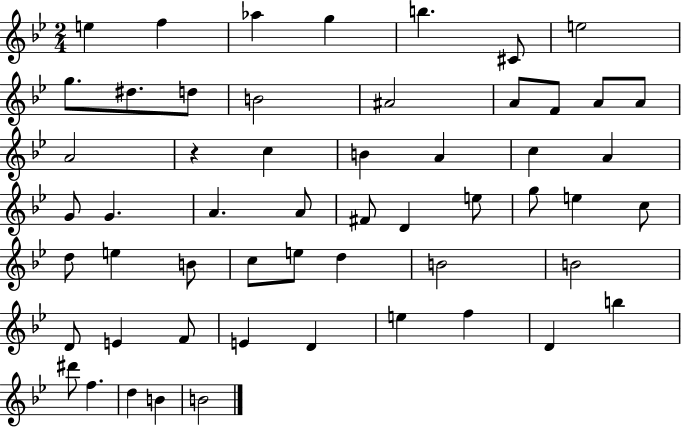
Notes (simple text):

E5/q F5/q Ab5/q G5/q B5/q. C#4/e E5/h G5/e. D#5/e. D5/e B4/h A#4/h A4/e F4/e A4/e A4/e A4/h R/q C5/q B4/q A4/q C5/q A4/q G4/e G4/q. A4/q. A4/e F#4/e D4/q E5/e G5/e E5/q C5/e D5/e E5/q B4/e C5/e E5/e D5/q B4/h B4/h D4/e E4/q F4/e E4/q D4/q E5/q F5/q D4/q B5/q D#6/e F5/q. D5/q B4/q B4/h